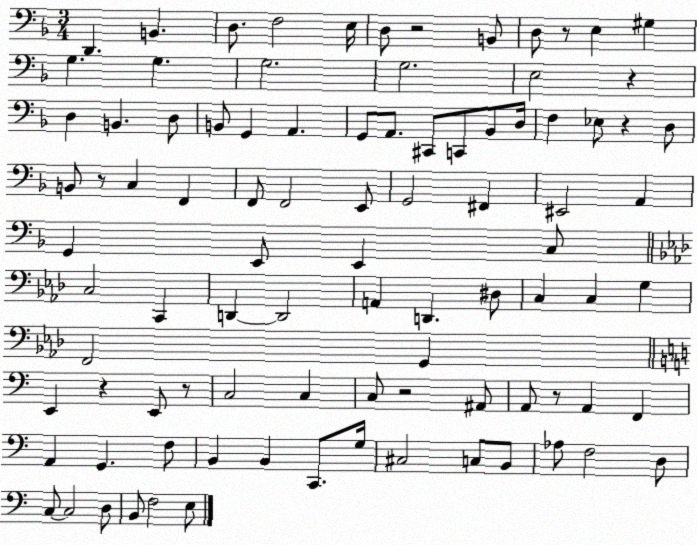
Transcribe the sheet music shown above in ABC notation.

X:1
T:
M:3/4
L:1/8
K:F clef=bass
D,,3 =B,,3 | D,3/2 F,4 E,/2 | D, z4 =B,, | D, z E,2 ^G,2 |
G,3 G,3 | G,6 | G,6 | E,4 z2 |
D,2 =B,,3 D, | =B,, G,,2 A,,3 | G,, A,,3/2 ^C,, =C,, B,, D,/2 | F,2 _E, z2 D, |
=B,, z C,2 F,,2 | F,, F,,4 E,, | G,,4 ^F,,2 | ^E,,4 A,,2 |
G,,2 E,, E,,2 C, ||
K:Fm clef=bass
C,4 C,,2 | =D,,2- =D,,4 | =A,,2 =D,,3 ^D, | C,2 C,2 G,2 |
F,,4 G,,2 ||
K:C clef=bass
E,,2 z2 E,, z | C,4 C,2 | C, z4 ^A,, | A,, z A,,2 F,,2 |
A,,2 G,,3 F, | B,,2 B,,2 C,,3/2 G,/2 | ^C,4 =C, B,, | _A, F,4 D, |
C,- C,4 D, | B,, F,4 E, |]